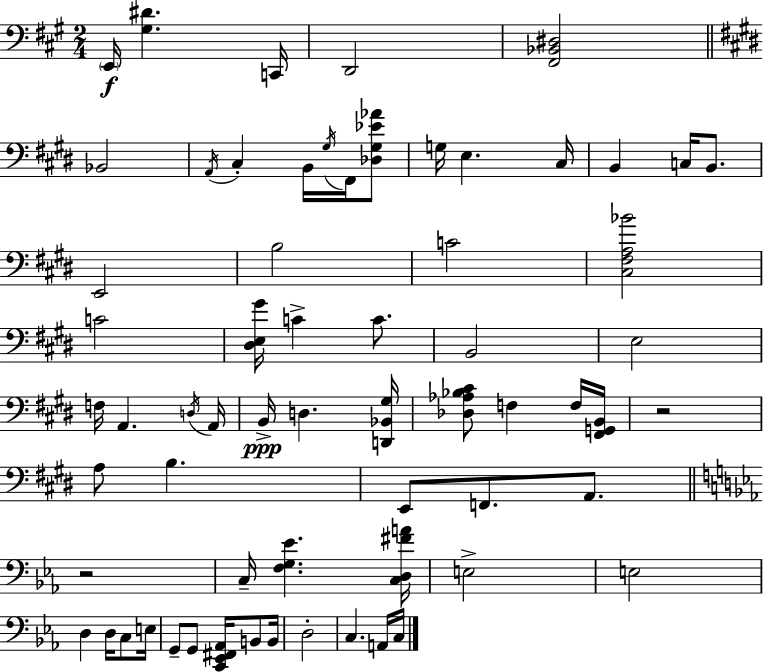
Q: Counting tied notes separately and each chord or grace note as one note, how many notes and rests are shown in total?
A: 64